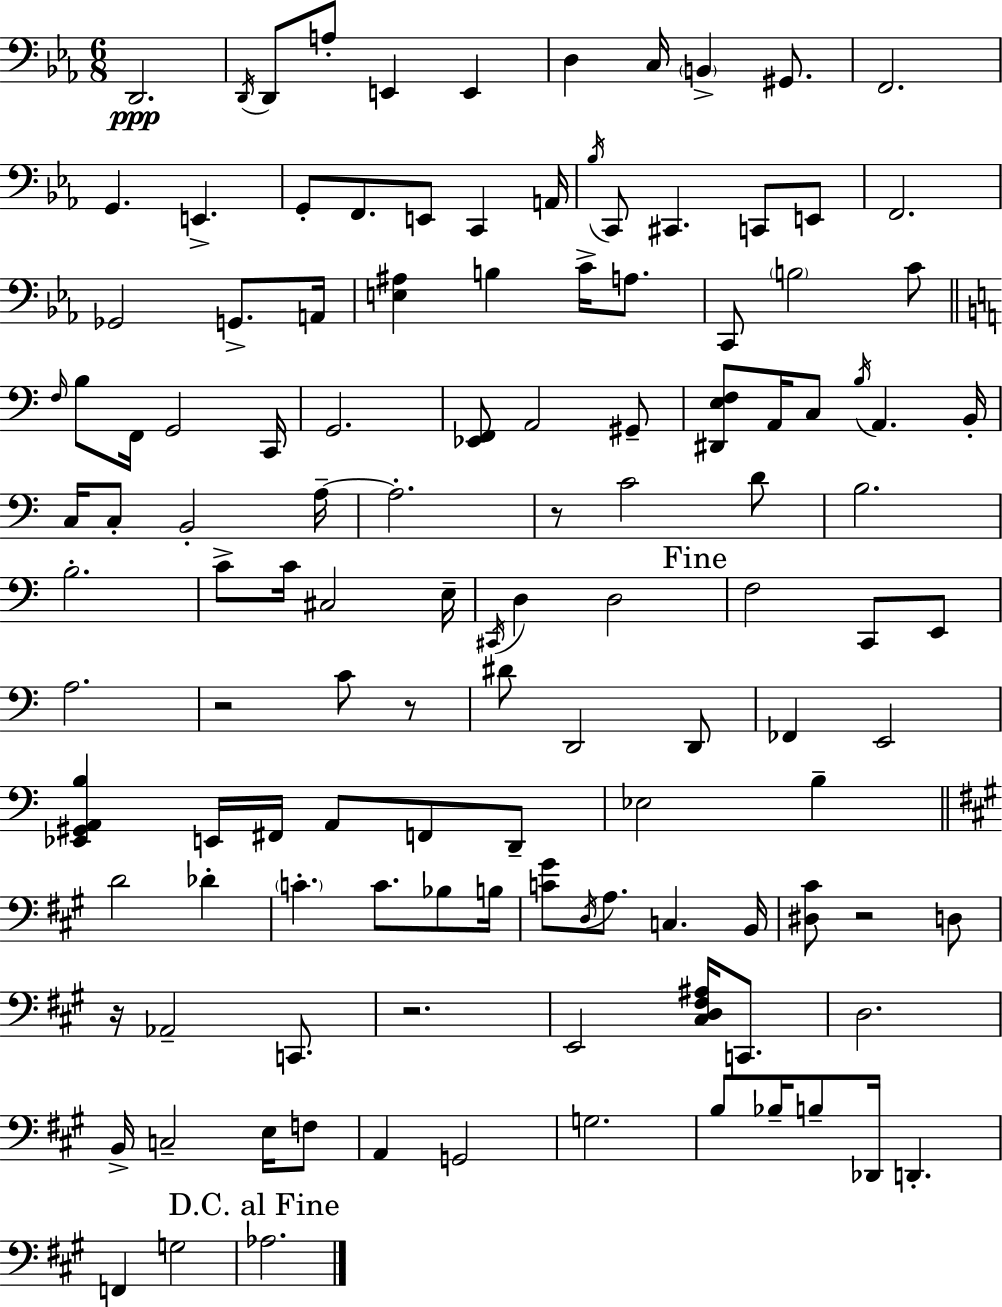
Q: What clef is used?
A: bass